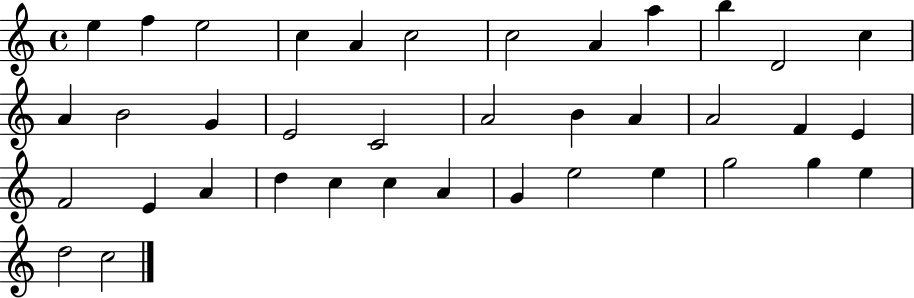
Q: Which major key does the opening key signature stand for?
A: C major